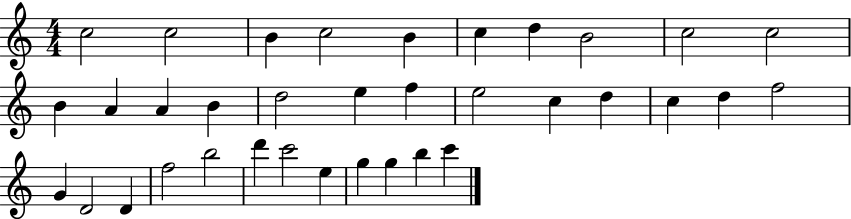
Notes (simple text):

C5/h C5/h B4/q C5/h B4/q C5/q D5/q B4/h C5/h C5/h B4/q A4/q A4/q B4/q D5/h E5/q F5/q E5/h C5/q D5/q C5/q D5/q F5/h G4/q D4/h D4/q F5/h B5/h D6/q C6/h E5/q G5/q G5/q B5/q C6/q